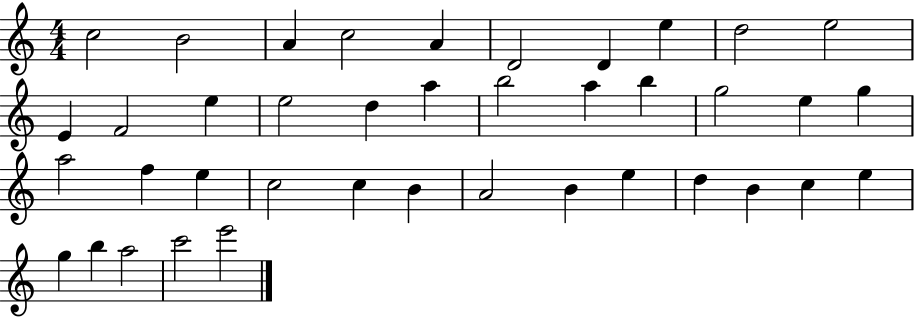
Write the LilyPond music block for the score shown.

{
  \clef treble
  \numericTimeSignature
  \time 4/4
  \key c \major
  c''2 b'2 | a'4 c''2 a'4 | d'2 d'4 e''4 | d''2 e''2 | \break e'4 f'2 e''4 | e''2 d''4 a''4 | b''2 a''4 b''4 | g''2 e''4 g''4 | \break a''2 f''4 e''4 | c''2 c''4 b'4 | a'2 b'4 e''4 | d''4 b'4 c''4 e''4 | \break g''4 b''4 a''2 | c'''2 e'''2 | \bar "|."
}